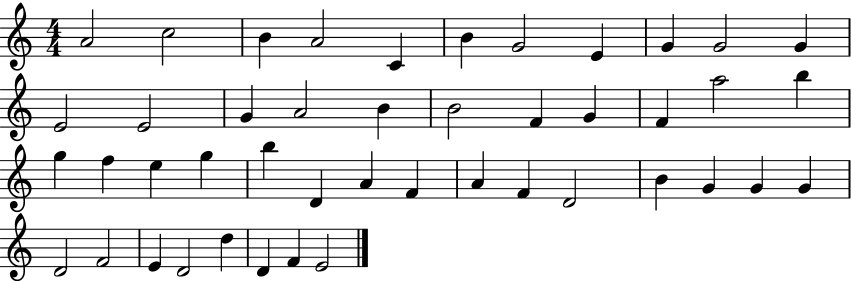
X:1
T:
M:4/4
L:1/8
K:C
A4 c4 | B2 A4 C2 | B2 G4 E2 | G2 G4 G2 |
E4 E4 | G2 A4 B2 | B4 F2 G2 | F2 a4 b2 |
g2 f2 e2 g2 | b2 D2 A2 F2 | A2 F2 D4 | B2 G2 G2 G2 |
D4 F4 | E2 D4 d2 | D2 F2 E4 |]